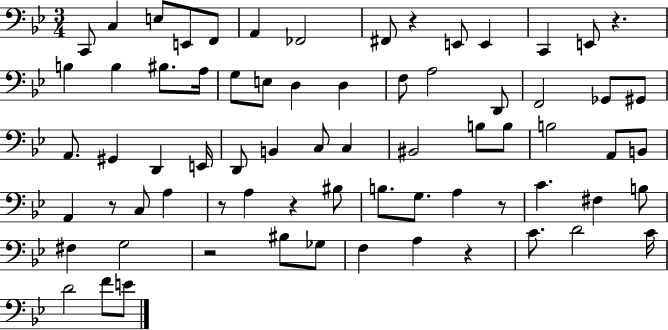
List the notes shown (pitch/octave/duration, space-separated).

C2/e C3/q E3/e E2/e F2/e A2/q Fb2/h F#2/e R/q E2/e E2/q C2/q E2/e R/q. B3/q B3/q B#3/e. A3/s G3/e E3/e D3/q D3/q F3/e A3/h D2/e F2/h Gb2/e G#2/e A2/e. G#2/q D2/q E2/s D2/e B2/q C3/e C3/q B#2/h B3/e B3/e B3/h A2/e B2/e A2/q R/e C3/e A3/q R/e A3/q R/q B#3/e B3/e. G3/e. A3/q R/e C4/q. F#3/q B3/e F#3/q G3/h R/h B#3/e Gb3/e F3/q A3/q R/q C4/e. D4/h C4/s D4/h F4/e E4/e